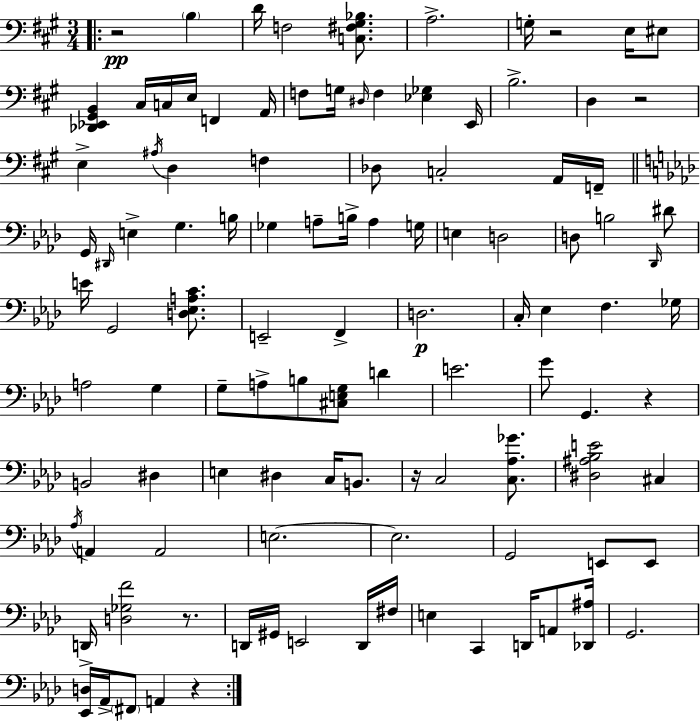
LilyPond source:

{
  \clef bass
  \numericTimeSignature
  \time 3/4
  \key a \major
  \repeat volta 2 { \bar ".|:" r2\pp \parenthesize b4 | d'16 f2 <c fis gis bes>8. | a2.-> | g16-. r2 e16 eis8 | \break <des, ees, gis, b,>4 cis16 c16 e16 f,4 a,16 | f8 g16 \grace { dis16 } f4 <ees ges>4 e,16 | b2.-> | d4 r2 | \break e4-> \acciaccatura { ais16 } d4 f4 | des8 c2-. a,16 f,16-- | \bar "||" \break \key aes \major g,16 \grace { dis,16 } e4-> g4. b16 | ges4 a8-- b16-> a4 g16 | e4 d2 | d8 b2 \grace { des,16 } dis'8 | \break e'16 g,2 <d ees a c'>8. | e,2-- f,4-> | d2.\p | c16-. ees4 f4. ges16 | \break a2 g4 | g8-- a8-> b8 <cis e g>8 d'4 | e'2. | g'8 g,4. r4 | \break b,2 dis4 | e4 dis4 c16 b,8. | r16 c2 <c aes ges'>8. | <dis ais bes e'>2 cis4 | \break \acciaccatura { aes16 } a,4 a,2 | e2.~ | e2. | g,2 e,8 e,8 | \break d,16-> <d ges f'>2 r8. | d,16 gis,16 e,2 d,16 fis16 | e4 c,4 d,16 a,8 <des, ais>16 | g,2. | \break <ees, d>16 aes,16-> \parenthesize fis,8 a,4 r4 | }
}